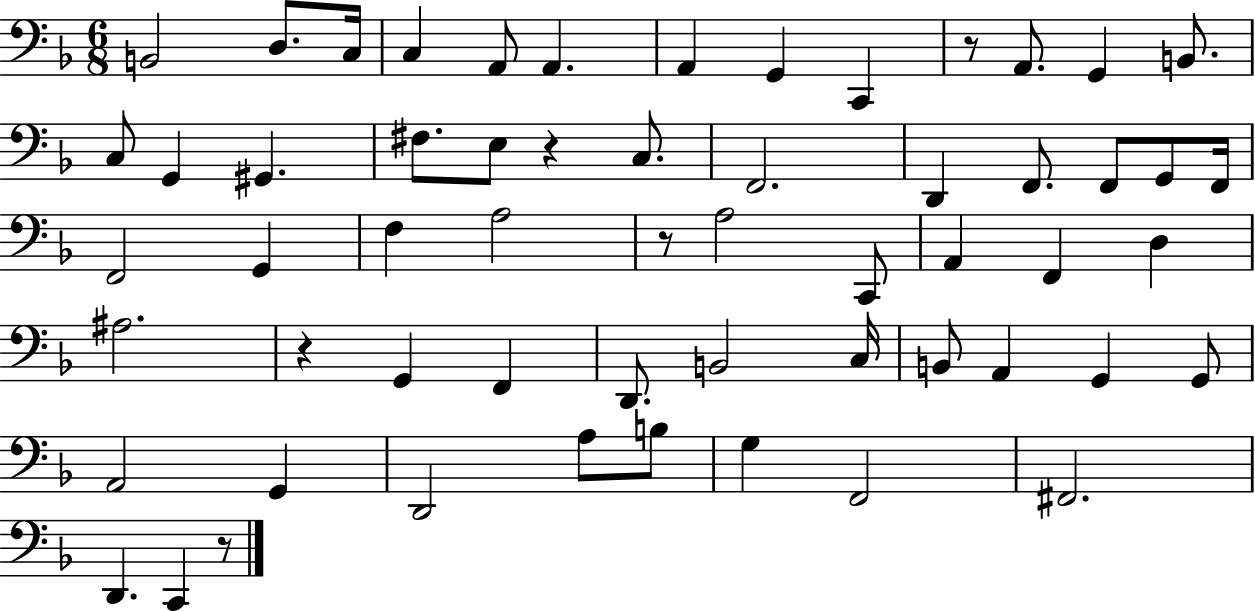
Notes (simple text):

B2/h D3/e. C3/s C3/q A2/e A2/q. A2/q G2/q C2/q R/e A2/e. G2/q B2/e. C3/e G2/q G#2/q. F#3/e. E3/e R/q C3/e. F2/h. D2/q F2/e. F2/e G2/e F2/s F2/h G2/q F3/q A3/h R/e A3/h C2/e A2/q F2/q D3/q A#3/h. R/q G2/q F2/q D2/e. B2/h C3/s B2/e A2/q G2/q G2/e A2/h G2/q D2/h A3/e B3/e G3/q F2/h F#2/h. D2/q. C2/q R/e